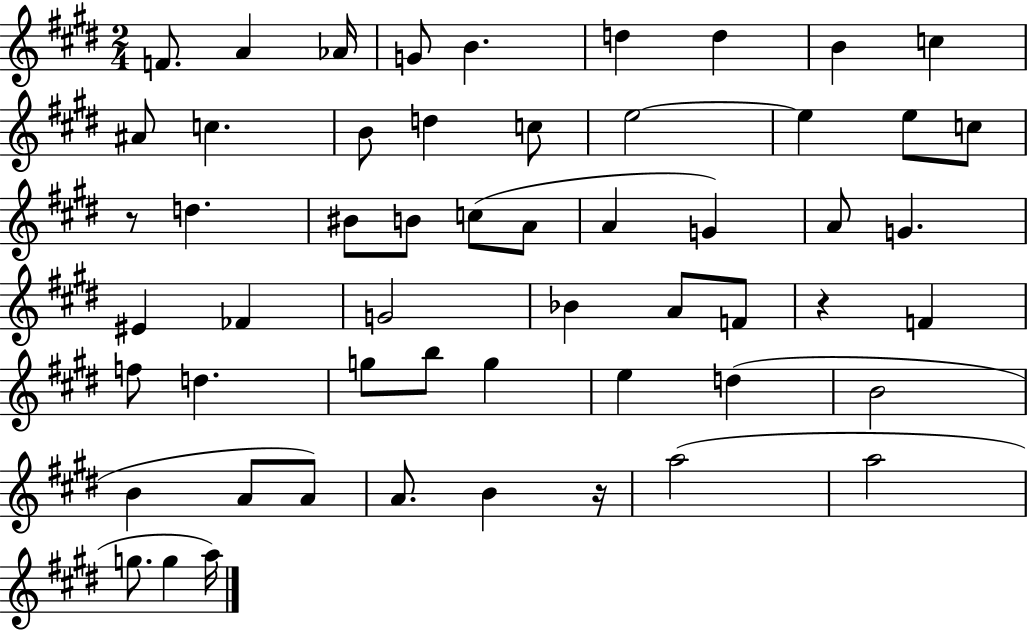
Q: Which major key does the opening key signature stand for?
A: E major